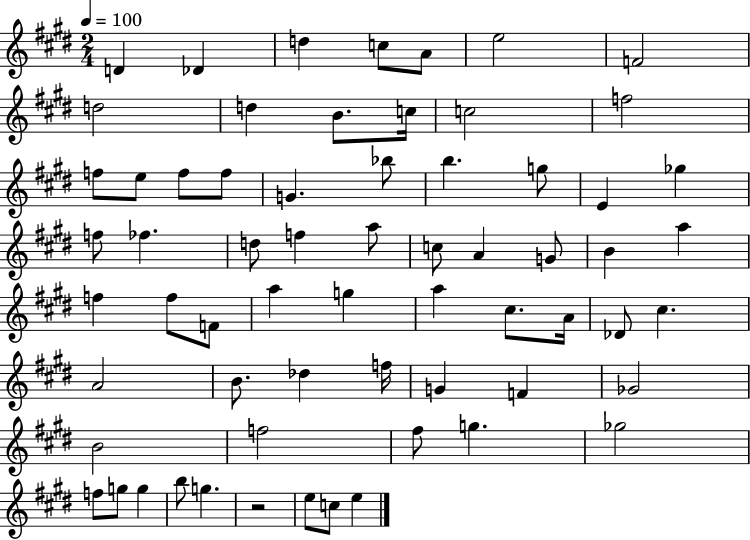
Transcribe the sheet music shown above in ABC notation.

X:1
T:
M:2/4
L:1/8
Q:1/4=100
K:E
=D2 _D2 | =d2 =c A | e4 | =F4 |
=d4 | =d2 B3/2 =c/2 | =c4 | =f4 |
=f e =f =f | =G3 _b | b3 =g | E2 _g2 |
=f _f3 | =d =f2 a | =c A2 =G | B2 a2 |
=f2 =f =F | a2 =g2 | a2 c3/2 A/2 | _D c3 |
A4 | B3/2 _d2 =f/2 | =G2 =F2 | _G4 |
B4 | =f4 | f =g3 | _g4 |
=f =g =g2 | b =g3 | z4 | e =c e2 |]